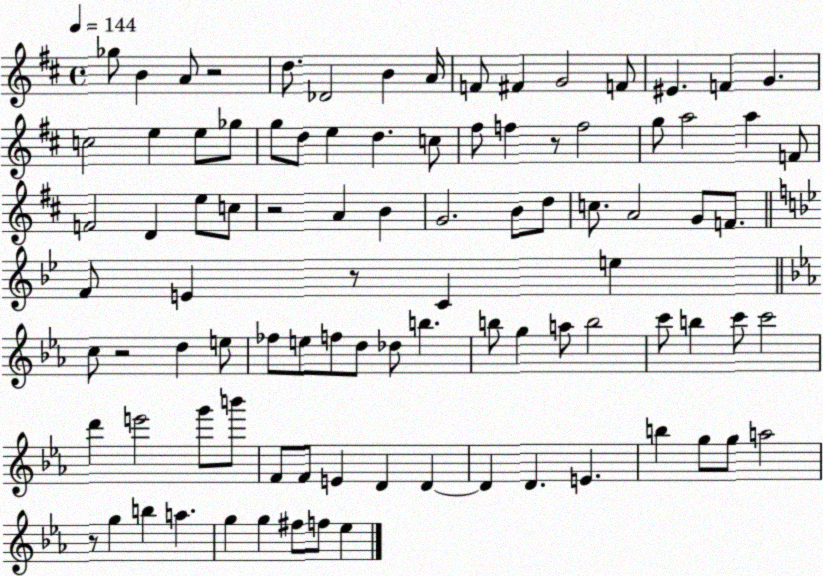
X:1
T:
M:C
L:1/8
Q:1/4=144
K:D
_g B2 A z4 | d3/2 _D4 B2 A/2 | =F ^F2 G4 =F | ^E3 =F2 G3 |
=c4 e2 e _g | g d e2 d3 =c | f =f2 z =f4 | g a4 a2 =F |
=F4 D2 e =c | z4 A2 B2 | G6 B d | =c3/2 A4 G =F3/2 ||
K:Gm
F =E2 z C2 =e2 ||
K:Cm
c z4 d2 =e | _f =e =f d _d =b3 | =b g2 =a =b4 | c' =b2 c' c'4 |
d'2 =e'4 g' =b' | F F =E2 D2 D2- | D2 D3 =E3 | =b2 g g =a4 |
z g2 =b2 =a3 | g2 g2 ^f =f e2 |]